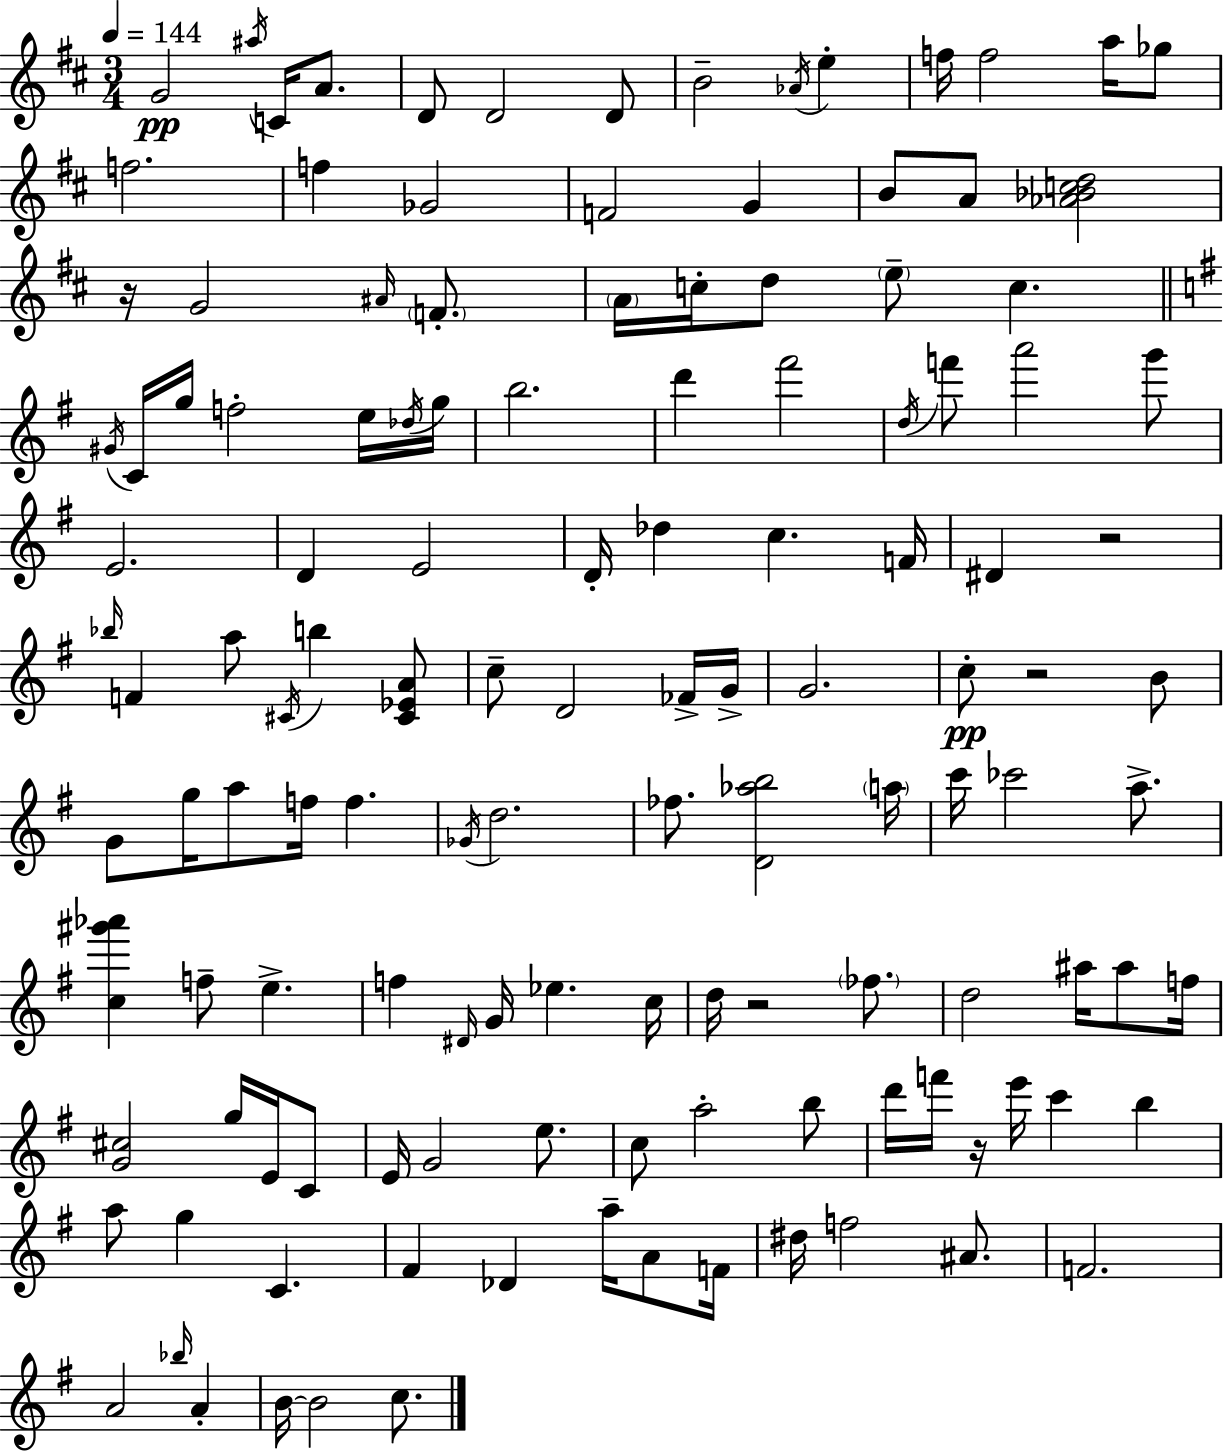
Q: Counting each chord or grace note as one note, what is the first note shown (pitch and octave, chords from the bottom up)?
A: G4